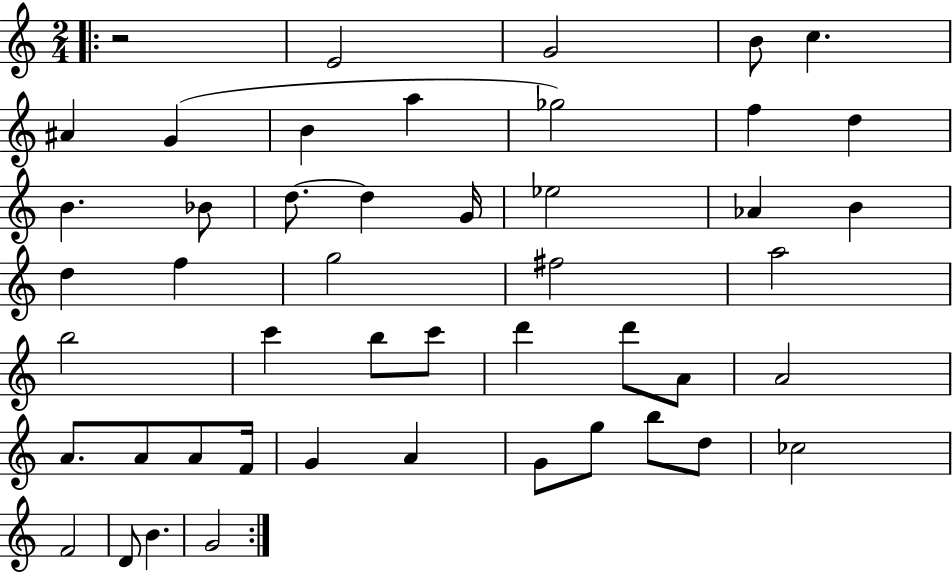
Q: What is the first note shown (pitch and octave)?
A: E4